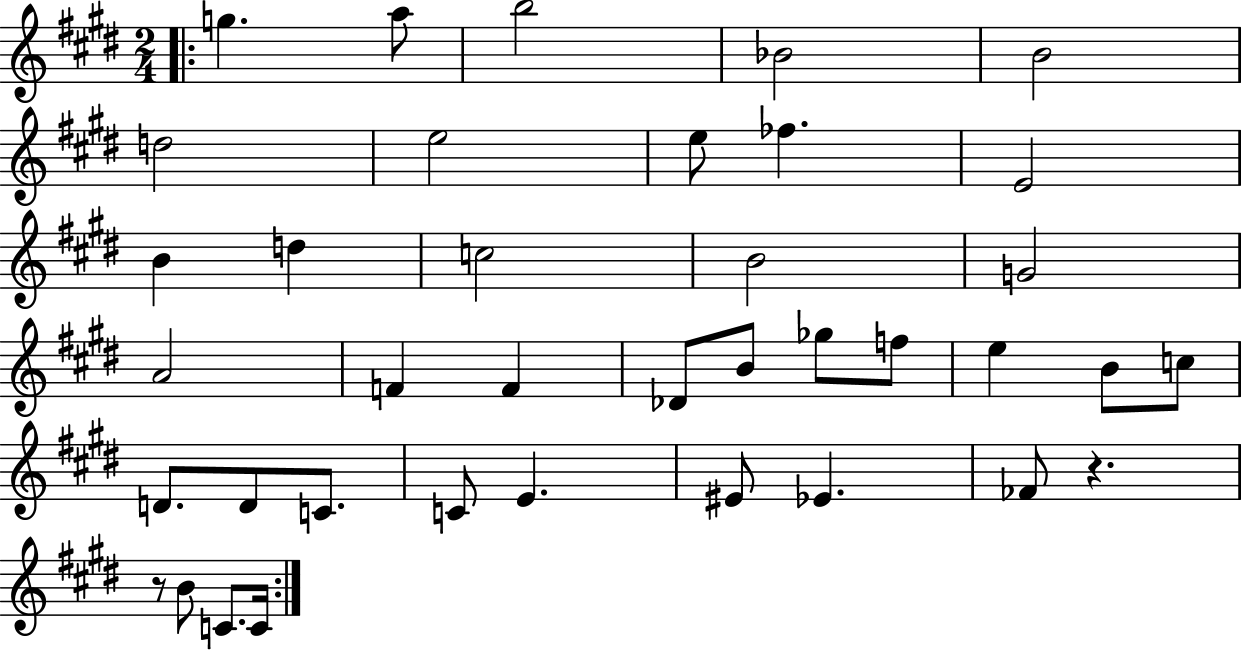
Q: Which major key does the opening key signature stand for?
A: E major